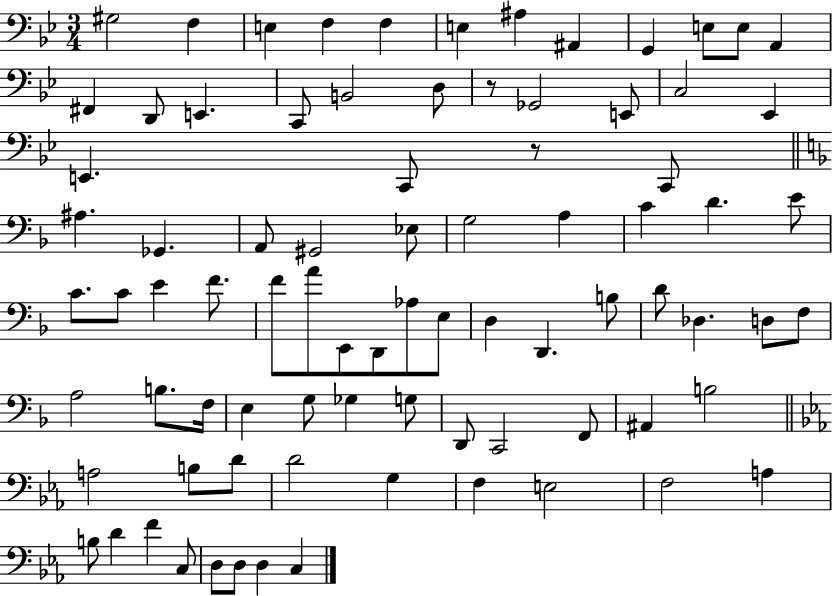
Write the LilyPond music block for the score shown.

{
  \clef bass
  \numericTimeSignature
  \time 3/4
  \key bes \major
  gis2 f4 | e4 f4 f4 | e4 ais4 ais,4 | g,4 e8 e8 a,4 | \break fis,4 d,8 e,4. | c,8 b,2 d8 | r8 ges,2 e,8 | c2 ees,4 | \break e,4. c,8 r8 c,8 | \bar "||" \break \key d \minor ais4. ges,4. | a,8 gis,2 ees8 | g2 a4 | c'4 d'4. e'8 | \break c'8. c'8 e'4 f'8. | f'8 a'8 e,8 d,8 aes8 e8 | d4 d,4. b8 | d'8 des4. d8 f8 | \break a2 b8. f16 | e4 g8 ges4 g8 | d,8 c,2 f,8 | ais,4 b2 | \break \bar "||" \break \key ees \major a2 b8 d'8 | d'2 g4 | f4 e2 | f2 a4 | \break b8 d'4 f'4 c8 | d8 d8 d4 c4 | \bar "|."
}